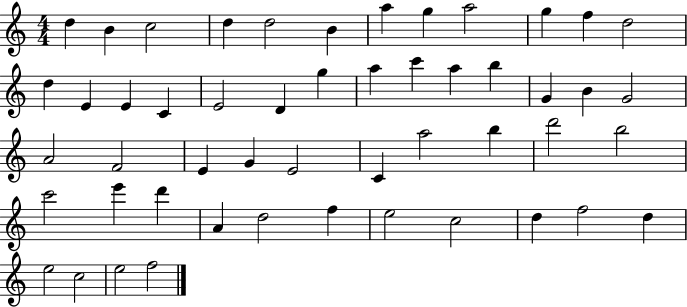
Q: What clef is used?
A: treble